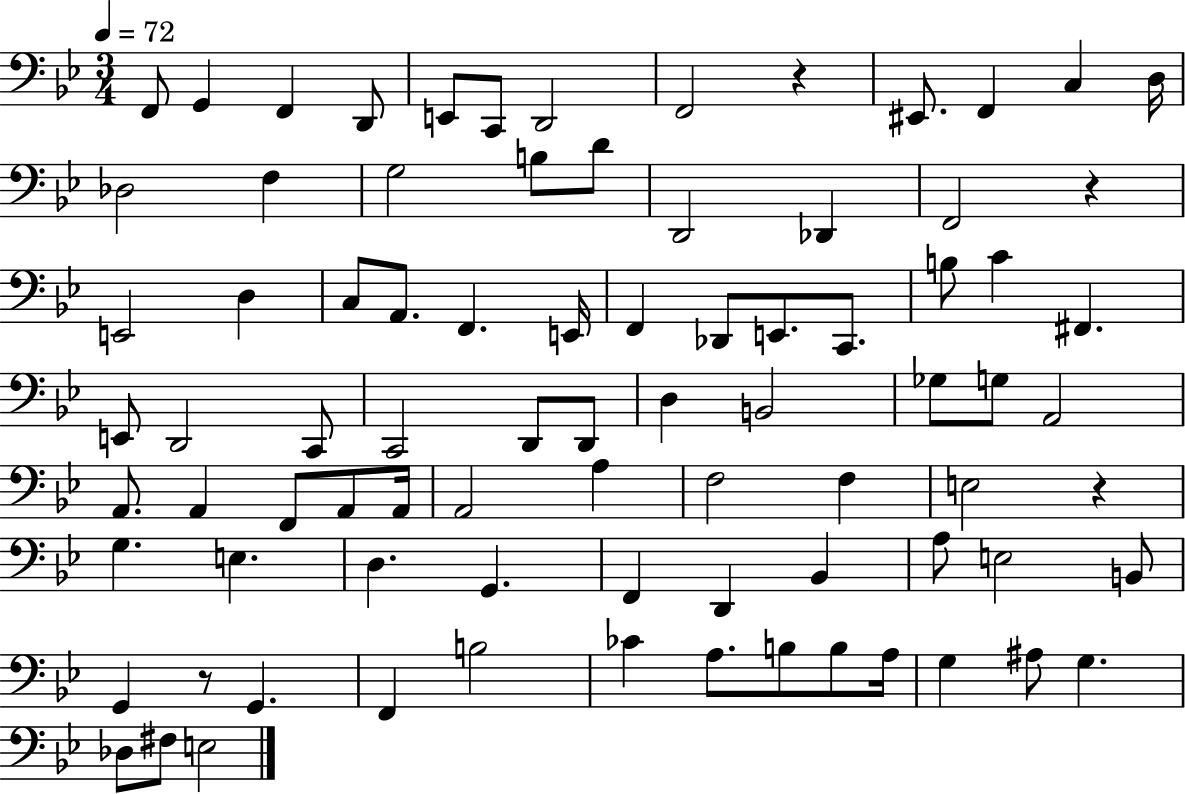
{
  \clef bass
  \numericTimeSignature
  \time 3/4
  \key bes \major
  \tempo 4 = 72
  f,8 g,4 f,4 d,8 | e,8 c,8 d,2 | f,2 r4 | eis,8. f,4 c4 d16 | \break des2 f4 | g2 b8 d'8 | d,2 des,4 | f,2 r4 | \break e,2 d4 | c8 a,8. f,4. e,16 | f,4 des,8 e,8. c,8. | b8 c'4 fis,4. | \break e,8 d,2 c,8 | c,2 d,8 d,8 | d4 b,2 | ges8 g8 a,2 | \break a,8. a,4 f,8 a,8 a,16 | a,2 a4 | f2 f4 | e2 r4 | \break g4. e4. | d4. g,4. | f,4 d,4 bes,4 | a8 e2 b,8 | \break g,4 r8 g,4. | f,4 b2 | ces'4 a8. b8 b8 a16 | g4 ais8 g4. | \break des8 fis8 e2 | \bar "|."
}